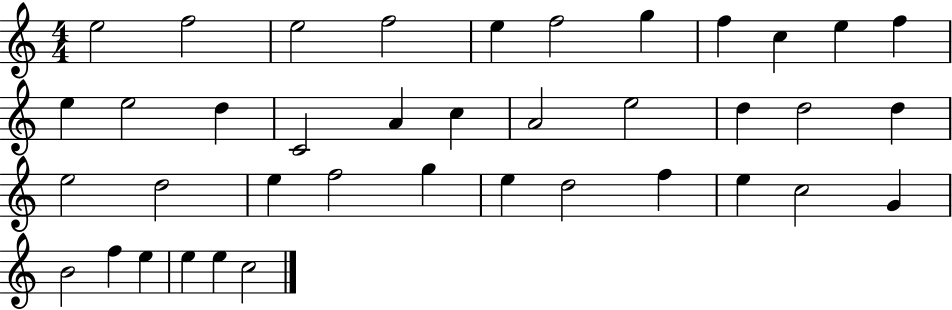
{
  \clef treble
  \numericTimeSignature
  \time 4/4
  \key c \major
  e''2 f''2 | e''2 f''2 | e''4 f''2 g''4 | f''4 c''4 e''4 f''4 | \break e''4 e''2 d''4 | c'2 a'4 c''4 | a'2 e''2 | d''4 d''2 d''4 | \break e''2 d''2 | e''4 f''2 g''4 | e''4 d''2 f''4 | e''4 c''2 g'4 | \break b'2 f''4 e''4 | e''4 e''4 c''2 | \bar "|."
}